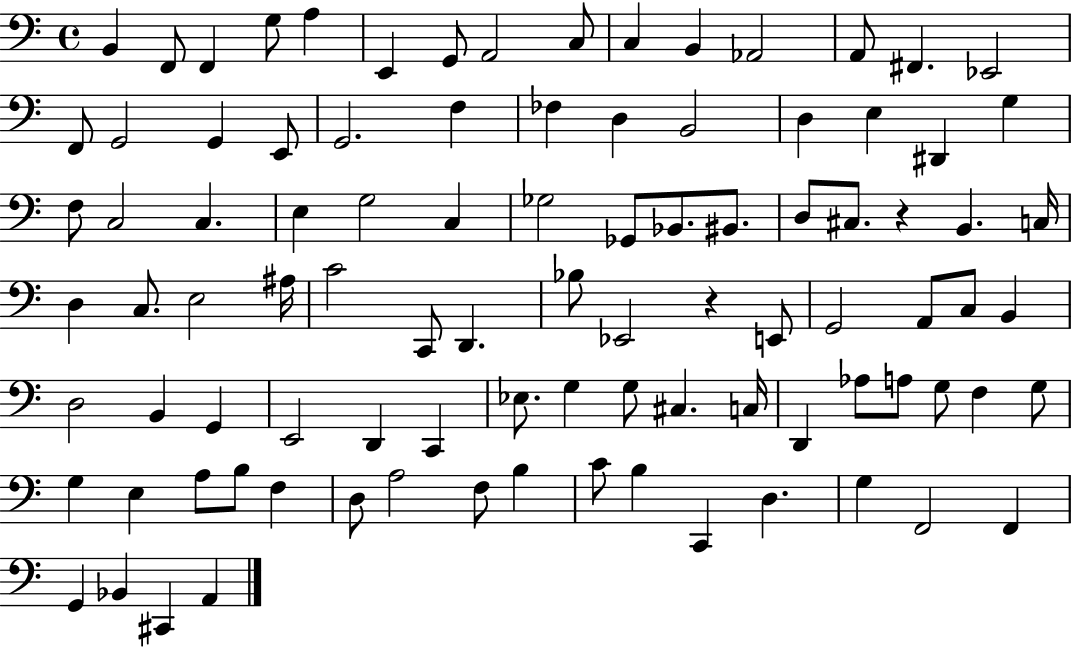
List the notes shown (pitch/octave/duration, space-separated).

B2/q F2/e F2/q G3/e A3/q E2/q G2/e A2/h C3/e C3/q B2/q Ab2/h A2/e F#2/q. Eb2/h F2/e G2/h G2/q E2/e G2/h. F3/q Fb3/q D3/q B2/h D3/q E3/q D#2/q G3/q F3/e C3/h C3/q. E3/q G3/h C3/q Gb3/h Gb2/e Bb2/e. B#2/e. D3/e C#3/e. R/q B2/q. C3/s D3/q C3/e. E3/h A#3/s C4/h C2/e D2/q. Bb3/e Eb2/h R/q E2/e G2/h A2/e C3/e B2/q D3/h B2/q G2/q E2/h D2/q C2/q Eb3/e. G3/q G3/e C#3/q. C3/s D2/q Ab3/e A3/e G3/e F3/q G3/e G3/q E3/q A3/e B3/e F3/q D3/e A3/h F3/e B3/q C4/e B3/q C2/q D3/q. G3/q F2/h F2/q G2/q Bb2/q C#2/q A2/q